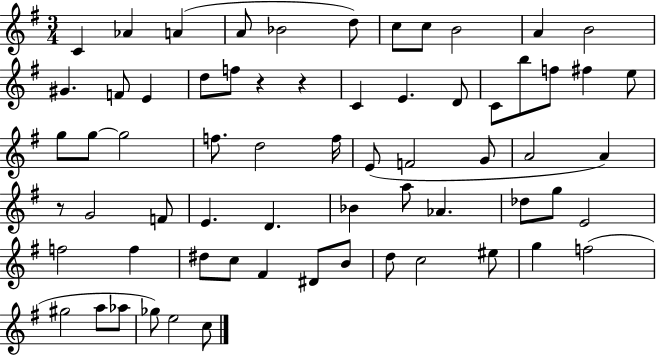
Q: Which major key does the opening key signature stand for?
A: G major